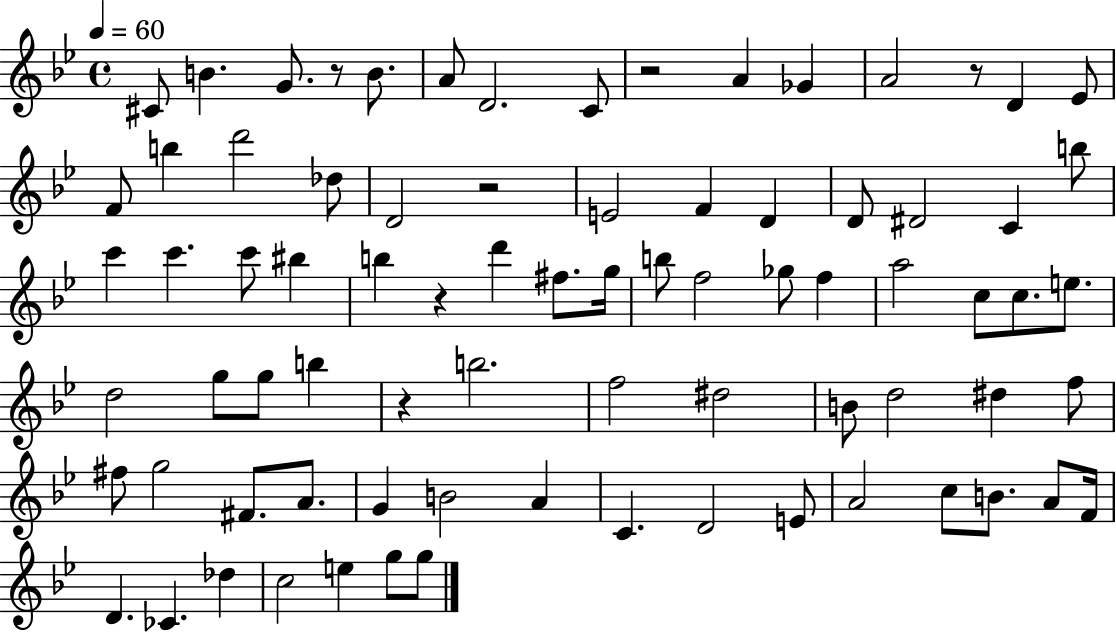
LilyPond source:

{
  \clef treble
  \time 4/4
  \defaultTimeSignature
  \key bes \major
  \tempo 4 = 60
  cis'8 b'4. g'8. r8 b'8. | a'8 d'2. c'8 | r2 a'4 ges'4 | a'2 r8 d'4 ees'8 | \break f'8 b''4 d'''2 des''8 | d'2 r2 | e'2 f'4 d'4 | d'8 dis'2 c'4 b''8 | \break c'''4 c'''4. c'''8 bis''4 | b''4 r4 d'''4 fis''8. g''16 | b''8 f''2 ges''8 f''4 | a''2 c''8 c''8. e''8. | \break d''2 g''8 g''8 b''4 | r4 b''2. | f''2 dis''2 | b'8 d''2 dis''4 f''8 | \break fis''8 g''2 fis'8. a'8. | g'4 b'2 a'4 | c'4. d'2 e'8 | a'2 c''8 b'8. a'8 f'16 | \break d'4. ces'4. des''4 | c''2 e''4 g''8 g''8 | \bar "|."
}